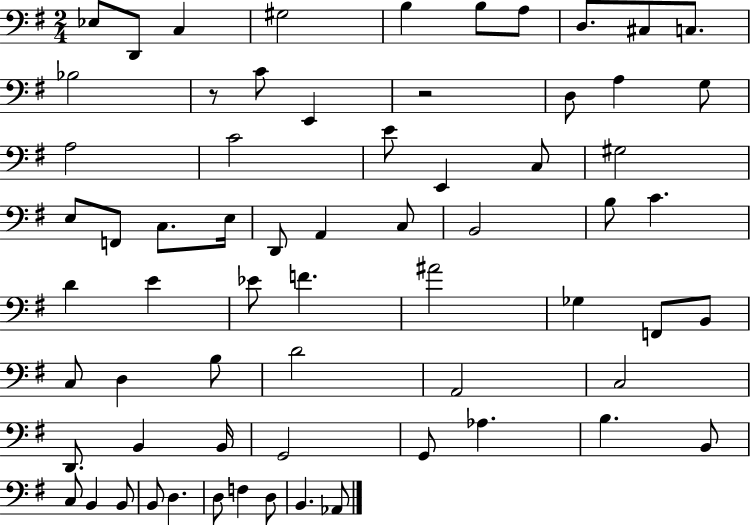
X:1
T:
M:2/4
L:1/8
K:G clef=bass
_E, D,, C,2 | ^G,4 | B,2 B, A, | D,3/2 ^C, =C,3/2 |
_B,4 | z C E,,2 | z4 | D, A,2 G, |
A,4 | C4 | E E,,2 C, | ^G,4 |
E, =F,, C,3/2 E,/2 | D,, A,,2 C, | B,,4 | B, C3 |
D2 E2 | _E =F3 | ^A4 | _G,2 =F,, B,, |
C, D,2 B, | D4 | A,,4 | C,4 |
D,,3/2 B,,2 B,,/2 | G,,4 | G,, _A,3 | B,3 B,, |
C, B,,2 B,, | B,, D,3 | D, =F,2 D, | B,,3 _A,, |]